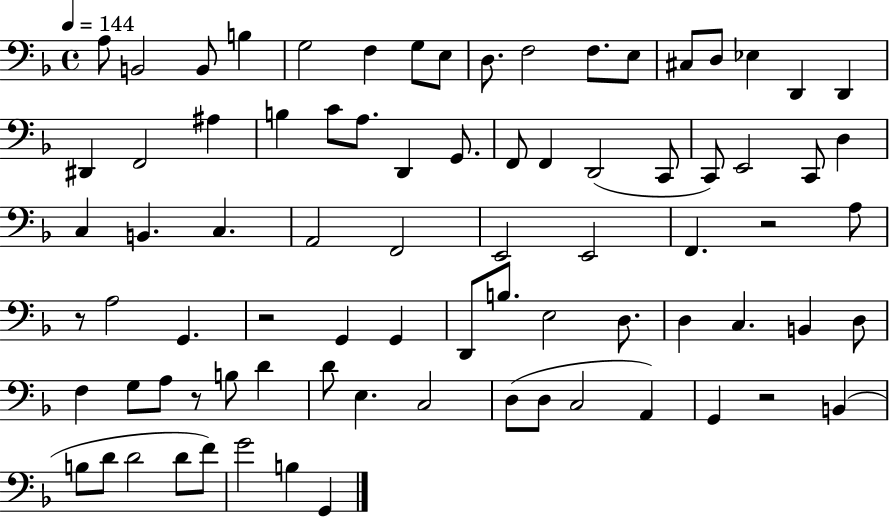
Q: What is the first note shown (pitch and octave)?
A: A3